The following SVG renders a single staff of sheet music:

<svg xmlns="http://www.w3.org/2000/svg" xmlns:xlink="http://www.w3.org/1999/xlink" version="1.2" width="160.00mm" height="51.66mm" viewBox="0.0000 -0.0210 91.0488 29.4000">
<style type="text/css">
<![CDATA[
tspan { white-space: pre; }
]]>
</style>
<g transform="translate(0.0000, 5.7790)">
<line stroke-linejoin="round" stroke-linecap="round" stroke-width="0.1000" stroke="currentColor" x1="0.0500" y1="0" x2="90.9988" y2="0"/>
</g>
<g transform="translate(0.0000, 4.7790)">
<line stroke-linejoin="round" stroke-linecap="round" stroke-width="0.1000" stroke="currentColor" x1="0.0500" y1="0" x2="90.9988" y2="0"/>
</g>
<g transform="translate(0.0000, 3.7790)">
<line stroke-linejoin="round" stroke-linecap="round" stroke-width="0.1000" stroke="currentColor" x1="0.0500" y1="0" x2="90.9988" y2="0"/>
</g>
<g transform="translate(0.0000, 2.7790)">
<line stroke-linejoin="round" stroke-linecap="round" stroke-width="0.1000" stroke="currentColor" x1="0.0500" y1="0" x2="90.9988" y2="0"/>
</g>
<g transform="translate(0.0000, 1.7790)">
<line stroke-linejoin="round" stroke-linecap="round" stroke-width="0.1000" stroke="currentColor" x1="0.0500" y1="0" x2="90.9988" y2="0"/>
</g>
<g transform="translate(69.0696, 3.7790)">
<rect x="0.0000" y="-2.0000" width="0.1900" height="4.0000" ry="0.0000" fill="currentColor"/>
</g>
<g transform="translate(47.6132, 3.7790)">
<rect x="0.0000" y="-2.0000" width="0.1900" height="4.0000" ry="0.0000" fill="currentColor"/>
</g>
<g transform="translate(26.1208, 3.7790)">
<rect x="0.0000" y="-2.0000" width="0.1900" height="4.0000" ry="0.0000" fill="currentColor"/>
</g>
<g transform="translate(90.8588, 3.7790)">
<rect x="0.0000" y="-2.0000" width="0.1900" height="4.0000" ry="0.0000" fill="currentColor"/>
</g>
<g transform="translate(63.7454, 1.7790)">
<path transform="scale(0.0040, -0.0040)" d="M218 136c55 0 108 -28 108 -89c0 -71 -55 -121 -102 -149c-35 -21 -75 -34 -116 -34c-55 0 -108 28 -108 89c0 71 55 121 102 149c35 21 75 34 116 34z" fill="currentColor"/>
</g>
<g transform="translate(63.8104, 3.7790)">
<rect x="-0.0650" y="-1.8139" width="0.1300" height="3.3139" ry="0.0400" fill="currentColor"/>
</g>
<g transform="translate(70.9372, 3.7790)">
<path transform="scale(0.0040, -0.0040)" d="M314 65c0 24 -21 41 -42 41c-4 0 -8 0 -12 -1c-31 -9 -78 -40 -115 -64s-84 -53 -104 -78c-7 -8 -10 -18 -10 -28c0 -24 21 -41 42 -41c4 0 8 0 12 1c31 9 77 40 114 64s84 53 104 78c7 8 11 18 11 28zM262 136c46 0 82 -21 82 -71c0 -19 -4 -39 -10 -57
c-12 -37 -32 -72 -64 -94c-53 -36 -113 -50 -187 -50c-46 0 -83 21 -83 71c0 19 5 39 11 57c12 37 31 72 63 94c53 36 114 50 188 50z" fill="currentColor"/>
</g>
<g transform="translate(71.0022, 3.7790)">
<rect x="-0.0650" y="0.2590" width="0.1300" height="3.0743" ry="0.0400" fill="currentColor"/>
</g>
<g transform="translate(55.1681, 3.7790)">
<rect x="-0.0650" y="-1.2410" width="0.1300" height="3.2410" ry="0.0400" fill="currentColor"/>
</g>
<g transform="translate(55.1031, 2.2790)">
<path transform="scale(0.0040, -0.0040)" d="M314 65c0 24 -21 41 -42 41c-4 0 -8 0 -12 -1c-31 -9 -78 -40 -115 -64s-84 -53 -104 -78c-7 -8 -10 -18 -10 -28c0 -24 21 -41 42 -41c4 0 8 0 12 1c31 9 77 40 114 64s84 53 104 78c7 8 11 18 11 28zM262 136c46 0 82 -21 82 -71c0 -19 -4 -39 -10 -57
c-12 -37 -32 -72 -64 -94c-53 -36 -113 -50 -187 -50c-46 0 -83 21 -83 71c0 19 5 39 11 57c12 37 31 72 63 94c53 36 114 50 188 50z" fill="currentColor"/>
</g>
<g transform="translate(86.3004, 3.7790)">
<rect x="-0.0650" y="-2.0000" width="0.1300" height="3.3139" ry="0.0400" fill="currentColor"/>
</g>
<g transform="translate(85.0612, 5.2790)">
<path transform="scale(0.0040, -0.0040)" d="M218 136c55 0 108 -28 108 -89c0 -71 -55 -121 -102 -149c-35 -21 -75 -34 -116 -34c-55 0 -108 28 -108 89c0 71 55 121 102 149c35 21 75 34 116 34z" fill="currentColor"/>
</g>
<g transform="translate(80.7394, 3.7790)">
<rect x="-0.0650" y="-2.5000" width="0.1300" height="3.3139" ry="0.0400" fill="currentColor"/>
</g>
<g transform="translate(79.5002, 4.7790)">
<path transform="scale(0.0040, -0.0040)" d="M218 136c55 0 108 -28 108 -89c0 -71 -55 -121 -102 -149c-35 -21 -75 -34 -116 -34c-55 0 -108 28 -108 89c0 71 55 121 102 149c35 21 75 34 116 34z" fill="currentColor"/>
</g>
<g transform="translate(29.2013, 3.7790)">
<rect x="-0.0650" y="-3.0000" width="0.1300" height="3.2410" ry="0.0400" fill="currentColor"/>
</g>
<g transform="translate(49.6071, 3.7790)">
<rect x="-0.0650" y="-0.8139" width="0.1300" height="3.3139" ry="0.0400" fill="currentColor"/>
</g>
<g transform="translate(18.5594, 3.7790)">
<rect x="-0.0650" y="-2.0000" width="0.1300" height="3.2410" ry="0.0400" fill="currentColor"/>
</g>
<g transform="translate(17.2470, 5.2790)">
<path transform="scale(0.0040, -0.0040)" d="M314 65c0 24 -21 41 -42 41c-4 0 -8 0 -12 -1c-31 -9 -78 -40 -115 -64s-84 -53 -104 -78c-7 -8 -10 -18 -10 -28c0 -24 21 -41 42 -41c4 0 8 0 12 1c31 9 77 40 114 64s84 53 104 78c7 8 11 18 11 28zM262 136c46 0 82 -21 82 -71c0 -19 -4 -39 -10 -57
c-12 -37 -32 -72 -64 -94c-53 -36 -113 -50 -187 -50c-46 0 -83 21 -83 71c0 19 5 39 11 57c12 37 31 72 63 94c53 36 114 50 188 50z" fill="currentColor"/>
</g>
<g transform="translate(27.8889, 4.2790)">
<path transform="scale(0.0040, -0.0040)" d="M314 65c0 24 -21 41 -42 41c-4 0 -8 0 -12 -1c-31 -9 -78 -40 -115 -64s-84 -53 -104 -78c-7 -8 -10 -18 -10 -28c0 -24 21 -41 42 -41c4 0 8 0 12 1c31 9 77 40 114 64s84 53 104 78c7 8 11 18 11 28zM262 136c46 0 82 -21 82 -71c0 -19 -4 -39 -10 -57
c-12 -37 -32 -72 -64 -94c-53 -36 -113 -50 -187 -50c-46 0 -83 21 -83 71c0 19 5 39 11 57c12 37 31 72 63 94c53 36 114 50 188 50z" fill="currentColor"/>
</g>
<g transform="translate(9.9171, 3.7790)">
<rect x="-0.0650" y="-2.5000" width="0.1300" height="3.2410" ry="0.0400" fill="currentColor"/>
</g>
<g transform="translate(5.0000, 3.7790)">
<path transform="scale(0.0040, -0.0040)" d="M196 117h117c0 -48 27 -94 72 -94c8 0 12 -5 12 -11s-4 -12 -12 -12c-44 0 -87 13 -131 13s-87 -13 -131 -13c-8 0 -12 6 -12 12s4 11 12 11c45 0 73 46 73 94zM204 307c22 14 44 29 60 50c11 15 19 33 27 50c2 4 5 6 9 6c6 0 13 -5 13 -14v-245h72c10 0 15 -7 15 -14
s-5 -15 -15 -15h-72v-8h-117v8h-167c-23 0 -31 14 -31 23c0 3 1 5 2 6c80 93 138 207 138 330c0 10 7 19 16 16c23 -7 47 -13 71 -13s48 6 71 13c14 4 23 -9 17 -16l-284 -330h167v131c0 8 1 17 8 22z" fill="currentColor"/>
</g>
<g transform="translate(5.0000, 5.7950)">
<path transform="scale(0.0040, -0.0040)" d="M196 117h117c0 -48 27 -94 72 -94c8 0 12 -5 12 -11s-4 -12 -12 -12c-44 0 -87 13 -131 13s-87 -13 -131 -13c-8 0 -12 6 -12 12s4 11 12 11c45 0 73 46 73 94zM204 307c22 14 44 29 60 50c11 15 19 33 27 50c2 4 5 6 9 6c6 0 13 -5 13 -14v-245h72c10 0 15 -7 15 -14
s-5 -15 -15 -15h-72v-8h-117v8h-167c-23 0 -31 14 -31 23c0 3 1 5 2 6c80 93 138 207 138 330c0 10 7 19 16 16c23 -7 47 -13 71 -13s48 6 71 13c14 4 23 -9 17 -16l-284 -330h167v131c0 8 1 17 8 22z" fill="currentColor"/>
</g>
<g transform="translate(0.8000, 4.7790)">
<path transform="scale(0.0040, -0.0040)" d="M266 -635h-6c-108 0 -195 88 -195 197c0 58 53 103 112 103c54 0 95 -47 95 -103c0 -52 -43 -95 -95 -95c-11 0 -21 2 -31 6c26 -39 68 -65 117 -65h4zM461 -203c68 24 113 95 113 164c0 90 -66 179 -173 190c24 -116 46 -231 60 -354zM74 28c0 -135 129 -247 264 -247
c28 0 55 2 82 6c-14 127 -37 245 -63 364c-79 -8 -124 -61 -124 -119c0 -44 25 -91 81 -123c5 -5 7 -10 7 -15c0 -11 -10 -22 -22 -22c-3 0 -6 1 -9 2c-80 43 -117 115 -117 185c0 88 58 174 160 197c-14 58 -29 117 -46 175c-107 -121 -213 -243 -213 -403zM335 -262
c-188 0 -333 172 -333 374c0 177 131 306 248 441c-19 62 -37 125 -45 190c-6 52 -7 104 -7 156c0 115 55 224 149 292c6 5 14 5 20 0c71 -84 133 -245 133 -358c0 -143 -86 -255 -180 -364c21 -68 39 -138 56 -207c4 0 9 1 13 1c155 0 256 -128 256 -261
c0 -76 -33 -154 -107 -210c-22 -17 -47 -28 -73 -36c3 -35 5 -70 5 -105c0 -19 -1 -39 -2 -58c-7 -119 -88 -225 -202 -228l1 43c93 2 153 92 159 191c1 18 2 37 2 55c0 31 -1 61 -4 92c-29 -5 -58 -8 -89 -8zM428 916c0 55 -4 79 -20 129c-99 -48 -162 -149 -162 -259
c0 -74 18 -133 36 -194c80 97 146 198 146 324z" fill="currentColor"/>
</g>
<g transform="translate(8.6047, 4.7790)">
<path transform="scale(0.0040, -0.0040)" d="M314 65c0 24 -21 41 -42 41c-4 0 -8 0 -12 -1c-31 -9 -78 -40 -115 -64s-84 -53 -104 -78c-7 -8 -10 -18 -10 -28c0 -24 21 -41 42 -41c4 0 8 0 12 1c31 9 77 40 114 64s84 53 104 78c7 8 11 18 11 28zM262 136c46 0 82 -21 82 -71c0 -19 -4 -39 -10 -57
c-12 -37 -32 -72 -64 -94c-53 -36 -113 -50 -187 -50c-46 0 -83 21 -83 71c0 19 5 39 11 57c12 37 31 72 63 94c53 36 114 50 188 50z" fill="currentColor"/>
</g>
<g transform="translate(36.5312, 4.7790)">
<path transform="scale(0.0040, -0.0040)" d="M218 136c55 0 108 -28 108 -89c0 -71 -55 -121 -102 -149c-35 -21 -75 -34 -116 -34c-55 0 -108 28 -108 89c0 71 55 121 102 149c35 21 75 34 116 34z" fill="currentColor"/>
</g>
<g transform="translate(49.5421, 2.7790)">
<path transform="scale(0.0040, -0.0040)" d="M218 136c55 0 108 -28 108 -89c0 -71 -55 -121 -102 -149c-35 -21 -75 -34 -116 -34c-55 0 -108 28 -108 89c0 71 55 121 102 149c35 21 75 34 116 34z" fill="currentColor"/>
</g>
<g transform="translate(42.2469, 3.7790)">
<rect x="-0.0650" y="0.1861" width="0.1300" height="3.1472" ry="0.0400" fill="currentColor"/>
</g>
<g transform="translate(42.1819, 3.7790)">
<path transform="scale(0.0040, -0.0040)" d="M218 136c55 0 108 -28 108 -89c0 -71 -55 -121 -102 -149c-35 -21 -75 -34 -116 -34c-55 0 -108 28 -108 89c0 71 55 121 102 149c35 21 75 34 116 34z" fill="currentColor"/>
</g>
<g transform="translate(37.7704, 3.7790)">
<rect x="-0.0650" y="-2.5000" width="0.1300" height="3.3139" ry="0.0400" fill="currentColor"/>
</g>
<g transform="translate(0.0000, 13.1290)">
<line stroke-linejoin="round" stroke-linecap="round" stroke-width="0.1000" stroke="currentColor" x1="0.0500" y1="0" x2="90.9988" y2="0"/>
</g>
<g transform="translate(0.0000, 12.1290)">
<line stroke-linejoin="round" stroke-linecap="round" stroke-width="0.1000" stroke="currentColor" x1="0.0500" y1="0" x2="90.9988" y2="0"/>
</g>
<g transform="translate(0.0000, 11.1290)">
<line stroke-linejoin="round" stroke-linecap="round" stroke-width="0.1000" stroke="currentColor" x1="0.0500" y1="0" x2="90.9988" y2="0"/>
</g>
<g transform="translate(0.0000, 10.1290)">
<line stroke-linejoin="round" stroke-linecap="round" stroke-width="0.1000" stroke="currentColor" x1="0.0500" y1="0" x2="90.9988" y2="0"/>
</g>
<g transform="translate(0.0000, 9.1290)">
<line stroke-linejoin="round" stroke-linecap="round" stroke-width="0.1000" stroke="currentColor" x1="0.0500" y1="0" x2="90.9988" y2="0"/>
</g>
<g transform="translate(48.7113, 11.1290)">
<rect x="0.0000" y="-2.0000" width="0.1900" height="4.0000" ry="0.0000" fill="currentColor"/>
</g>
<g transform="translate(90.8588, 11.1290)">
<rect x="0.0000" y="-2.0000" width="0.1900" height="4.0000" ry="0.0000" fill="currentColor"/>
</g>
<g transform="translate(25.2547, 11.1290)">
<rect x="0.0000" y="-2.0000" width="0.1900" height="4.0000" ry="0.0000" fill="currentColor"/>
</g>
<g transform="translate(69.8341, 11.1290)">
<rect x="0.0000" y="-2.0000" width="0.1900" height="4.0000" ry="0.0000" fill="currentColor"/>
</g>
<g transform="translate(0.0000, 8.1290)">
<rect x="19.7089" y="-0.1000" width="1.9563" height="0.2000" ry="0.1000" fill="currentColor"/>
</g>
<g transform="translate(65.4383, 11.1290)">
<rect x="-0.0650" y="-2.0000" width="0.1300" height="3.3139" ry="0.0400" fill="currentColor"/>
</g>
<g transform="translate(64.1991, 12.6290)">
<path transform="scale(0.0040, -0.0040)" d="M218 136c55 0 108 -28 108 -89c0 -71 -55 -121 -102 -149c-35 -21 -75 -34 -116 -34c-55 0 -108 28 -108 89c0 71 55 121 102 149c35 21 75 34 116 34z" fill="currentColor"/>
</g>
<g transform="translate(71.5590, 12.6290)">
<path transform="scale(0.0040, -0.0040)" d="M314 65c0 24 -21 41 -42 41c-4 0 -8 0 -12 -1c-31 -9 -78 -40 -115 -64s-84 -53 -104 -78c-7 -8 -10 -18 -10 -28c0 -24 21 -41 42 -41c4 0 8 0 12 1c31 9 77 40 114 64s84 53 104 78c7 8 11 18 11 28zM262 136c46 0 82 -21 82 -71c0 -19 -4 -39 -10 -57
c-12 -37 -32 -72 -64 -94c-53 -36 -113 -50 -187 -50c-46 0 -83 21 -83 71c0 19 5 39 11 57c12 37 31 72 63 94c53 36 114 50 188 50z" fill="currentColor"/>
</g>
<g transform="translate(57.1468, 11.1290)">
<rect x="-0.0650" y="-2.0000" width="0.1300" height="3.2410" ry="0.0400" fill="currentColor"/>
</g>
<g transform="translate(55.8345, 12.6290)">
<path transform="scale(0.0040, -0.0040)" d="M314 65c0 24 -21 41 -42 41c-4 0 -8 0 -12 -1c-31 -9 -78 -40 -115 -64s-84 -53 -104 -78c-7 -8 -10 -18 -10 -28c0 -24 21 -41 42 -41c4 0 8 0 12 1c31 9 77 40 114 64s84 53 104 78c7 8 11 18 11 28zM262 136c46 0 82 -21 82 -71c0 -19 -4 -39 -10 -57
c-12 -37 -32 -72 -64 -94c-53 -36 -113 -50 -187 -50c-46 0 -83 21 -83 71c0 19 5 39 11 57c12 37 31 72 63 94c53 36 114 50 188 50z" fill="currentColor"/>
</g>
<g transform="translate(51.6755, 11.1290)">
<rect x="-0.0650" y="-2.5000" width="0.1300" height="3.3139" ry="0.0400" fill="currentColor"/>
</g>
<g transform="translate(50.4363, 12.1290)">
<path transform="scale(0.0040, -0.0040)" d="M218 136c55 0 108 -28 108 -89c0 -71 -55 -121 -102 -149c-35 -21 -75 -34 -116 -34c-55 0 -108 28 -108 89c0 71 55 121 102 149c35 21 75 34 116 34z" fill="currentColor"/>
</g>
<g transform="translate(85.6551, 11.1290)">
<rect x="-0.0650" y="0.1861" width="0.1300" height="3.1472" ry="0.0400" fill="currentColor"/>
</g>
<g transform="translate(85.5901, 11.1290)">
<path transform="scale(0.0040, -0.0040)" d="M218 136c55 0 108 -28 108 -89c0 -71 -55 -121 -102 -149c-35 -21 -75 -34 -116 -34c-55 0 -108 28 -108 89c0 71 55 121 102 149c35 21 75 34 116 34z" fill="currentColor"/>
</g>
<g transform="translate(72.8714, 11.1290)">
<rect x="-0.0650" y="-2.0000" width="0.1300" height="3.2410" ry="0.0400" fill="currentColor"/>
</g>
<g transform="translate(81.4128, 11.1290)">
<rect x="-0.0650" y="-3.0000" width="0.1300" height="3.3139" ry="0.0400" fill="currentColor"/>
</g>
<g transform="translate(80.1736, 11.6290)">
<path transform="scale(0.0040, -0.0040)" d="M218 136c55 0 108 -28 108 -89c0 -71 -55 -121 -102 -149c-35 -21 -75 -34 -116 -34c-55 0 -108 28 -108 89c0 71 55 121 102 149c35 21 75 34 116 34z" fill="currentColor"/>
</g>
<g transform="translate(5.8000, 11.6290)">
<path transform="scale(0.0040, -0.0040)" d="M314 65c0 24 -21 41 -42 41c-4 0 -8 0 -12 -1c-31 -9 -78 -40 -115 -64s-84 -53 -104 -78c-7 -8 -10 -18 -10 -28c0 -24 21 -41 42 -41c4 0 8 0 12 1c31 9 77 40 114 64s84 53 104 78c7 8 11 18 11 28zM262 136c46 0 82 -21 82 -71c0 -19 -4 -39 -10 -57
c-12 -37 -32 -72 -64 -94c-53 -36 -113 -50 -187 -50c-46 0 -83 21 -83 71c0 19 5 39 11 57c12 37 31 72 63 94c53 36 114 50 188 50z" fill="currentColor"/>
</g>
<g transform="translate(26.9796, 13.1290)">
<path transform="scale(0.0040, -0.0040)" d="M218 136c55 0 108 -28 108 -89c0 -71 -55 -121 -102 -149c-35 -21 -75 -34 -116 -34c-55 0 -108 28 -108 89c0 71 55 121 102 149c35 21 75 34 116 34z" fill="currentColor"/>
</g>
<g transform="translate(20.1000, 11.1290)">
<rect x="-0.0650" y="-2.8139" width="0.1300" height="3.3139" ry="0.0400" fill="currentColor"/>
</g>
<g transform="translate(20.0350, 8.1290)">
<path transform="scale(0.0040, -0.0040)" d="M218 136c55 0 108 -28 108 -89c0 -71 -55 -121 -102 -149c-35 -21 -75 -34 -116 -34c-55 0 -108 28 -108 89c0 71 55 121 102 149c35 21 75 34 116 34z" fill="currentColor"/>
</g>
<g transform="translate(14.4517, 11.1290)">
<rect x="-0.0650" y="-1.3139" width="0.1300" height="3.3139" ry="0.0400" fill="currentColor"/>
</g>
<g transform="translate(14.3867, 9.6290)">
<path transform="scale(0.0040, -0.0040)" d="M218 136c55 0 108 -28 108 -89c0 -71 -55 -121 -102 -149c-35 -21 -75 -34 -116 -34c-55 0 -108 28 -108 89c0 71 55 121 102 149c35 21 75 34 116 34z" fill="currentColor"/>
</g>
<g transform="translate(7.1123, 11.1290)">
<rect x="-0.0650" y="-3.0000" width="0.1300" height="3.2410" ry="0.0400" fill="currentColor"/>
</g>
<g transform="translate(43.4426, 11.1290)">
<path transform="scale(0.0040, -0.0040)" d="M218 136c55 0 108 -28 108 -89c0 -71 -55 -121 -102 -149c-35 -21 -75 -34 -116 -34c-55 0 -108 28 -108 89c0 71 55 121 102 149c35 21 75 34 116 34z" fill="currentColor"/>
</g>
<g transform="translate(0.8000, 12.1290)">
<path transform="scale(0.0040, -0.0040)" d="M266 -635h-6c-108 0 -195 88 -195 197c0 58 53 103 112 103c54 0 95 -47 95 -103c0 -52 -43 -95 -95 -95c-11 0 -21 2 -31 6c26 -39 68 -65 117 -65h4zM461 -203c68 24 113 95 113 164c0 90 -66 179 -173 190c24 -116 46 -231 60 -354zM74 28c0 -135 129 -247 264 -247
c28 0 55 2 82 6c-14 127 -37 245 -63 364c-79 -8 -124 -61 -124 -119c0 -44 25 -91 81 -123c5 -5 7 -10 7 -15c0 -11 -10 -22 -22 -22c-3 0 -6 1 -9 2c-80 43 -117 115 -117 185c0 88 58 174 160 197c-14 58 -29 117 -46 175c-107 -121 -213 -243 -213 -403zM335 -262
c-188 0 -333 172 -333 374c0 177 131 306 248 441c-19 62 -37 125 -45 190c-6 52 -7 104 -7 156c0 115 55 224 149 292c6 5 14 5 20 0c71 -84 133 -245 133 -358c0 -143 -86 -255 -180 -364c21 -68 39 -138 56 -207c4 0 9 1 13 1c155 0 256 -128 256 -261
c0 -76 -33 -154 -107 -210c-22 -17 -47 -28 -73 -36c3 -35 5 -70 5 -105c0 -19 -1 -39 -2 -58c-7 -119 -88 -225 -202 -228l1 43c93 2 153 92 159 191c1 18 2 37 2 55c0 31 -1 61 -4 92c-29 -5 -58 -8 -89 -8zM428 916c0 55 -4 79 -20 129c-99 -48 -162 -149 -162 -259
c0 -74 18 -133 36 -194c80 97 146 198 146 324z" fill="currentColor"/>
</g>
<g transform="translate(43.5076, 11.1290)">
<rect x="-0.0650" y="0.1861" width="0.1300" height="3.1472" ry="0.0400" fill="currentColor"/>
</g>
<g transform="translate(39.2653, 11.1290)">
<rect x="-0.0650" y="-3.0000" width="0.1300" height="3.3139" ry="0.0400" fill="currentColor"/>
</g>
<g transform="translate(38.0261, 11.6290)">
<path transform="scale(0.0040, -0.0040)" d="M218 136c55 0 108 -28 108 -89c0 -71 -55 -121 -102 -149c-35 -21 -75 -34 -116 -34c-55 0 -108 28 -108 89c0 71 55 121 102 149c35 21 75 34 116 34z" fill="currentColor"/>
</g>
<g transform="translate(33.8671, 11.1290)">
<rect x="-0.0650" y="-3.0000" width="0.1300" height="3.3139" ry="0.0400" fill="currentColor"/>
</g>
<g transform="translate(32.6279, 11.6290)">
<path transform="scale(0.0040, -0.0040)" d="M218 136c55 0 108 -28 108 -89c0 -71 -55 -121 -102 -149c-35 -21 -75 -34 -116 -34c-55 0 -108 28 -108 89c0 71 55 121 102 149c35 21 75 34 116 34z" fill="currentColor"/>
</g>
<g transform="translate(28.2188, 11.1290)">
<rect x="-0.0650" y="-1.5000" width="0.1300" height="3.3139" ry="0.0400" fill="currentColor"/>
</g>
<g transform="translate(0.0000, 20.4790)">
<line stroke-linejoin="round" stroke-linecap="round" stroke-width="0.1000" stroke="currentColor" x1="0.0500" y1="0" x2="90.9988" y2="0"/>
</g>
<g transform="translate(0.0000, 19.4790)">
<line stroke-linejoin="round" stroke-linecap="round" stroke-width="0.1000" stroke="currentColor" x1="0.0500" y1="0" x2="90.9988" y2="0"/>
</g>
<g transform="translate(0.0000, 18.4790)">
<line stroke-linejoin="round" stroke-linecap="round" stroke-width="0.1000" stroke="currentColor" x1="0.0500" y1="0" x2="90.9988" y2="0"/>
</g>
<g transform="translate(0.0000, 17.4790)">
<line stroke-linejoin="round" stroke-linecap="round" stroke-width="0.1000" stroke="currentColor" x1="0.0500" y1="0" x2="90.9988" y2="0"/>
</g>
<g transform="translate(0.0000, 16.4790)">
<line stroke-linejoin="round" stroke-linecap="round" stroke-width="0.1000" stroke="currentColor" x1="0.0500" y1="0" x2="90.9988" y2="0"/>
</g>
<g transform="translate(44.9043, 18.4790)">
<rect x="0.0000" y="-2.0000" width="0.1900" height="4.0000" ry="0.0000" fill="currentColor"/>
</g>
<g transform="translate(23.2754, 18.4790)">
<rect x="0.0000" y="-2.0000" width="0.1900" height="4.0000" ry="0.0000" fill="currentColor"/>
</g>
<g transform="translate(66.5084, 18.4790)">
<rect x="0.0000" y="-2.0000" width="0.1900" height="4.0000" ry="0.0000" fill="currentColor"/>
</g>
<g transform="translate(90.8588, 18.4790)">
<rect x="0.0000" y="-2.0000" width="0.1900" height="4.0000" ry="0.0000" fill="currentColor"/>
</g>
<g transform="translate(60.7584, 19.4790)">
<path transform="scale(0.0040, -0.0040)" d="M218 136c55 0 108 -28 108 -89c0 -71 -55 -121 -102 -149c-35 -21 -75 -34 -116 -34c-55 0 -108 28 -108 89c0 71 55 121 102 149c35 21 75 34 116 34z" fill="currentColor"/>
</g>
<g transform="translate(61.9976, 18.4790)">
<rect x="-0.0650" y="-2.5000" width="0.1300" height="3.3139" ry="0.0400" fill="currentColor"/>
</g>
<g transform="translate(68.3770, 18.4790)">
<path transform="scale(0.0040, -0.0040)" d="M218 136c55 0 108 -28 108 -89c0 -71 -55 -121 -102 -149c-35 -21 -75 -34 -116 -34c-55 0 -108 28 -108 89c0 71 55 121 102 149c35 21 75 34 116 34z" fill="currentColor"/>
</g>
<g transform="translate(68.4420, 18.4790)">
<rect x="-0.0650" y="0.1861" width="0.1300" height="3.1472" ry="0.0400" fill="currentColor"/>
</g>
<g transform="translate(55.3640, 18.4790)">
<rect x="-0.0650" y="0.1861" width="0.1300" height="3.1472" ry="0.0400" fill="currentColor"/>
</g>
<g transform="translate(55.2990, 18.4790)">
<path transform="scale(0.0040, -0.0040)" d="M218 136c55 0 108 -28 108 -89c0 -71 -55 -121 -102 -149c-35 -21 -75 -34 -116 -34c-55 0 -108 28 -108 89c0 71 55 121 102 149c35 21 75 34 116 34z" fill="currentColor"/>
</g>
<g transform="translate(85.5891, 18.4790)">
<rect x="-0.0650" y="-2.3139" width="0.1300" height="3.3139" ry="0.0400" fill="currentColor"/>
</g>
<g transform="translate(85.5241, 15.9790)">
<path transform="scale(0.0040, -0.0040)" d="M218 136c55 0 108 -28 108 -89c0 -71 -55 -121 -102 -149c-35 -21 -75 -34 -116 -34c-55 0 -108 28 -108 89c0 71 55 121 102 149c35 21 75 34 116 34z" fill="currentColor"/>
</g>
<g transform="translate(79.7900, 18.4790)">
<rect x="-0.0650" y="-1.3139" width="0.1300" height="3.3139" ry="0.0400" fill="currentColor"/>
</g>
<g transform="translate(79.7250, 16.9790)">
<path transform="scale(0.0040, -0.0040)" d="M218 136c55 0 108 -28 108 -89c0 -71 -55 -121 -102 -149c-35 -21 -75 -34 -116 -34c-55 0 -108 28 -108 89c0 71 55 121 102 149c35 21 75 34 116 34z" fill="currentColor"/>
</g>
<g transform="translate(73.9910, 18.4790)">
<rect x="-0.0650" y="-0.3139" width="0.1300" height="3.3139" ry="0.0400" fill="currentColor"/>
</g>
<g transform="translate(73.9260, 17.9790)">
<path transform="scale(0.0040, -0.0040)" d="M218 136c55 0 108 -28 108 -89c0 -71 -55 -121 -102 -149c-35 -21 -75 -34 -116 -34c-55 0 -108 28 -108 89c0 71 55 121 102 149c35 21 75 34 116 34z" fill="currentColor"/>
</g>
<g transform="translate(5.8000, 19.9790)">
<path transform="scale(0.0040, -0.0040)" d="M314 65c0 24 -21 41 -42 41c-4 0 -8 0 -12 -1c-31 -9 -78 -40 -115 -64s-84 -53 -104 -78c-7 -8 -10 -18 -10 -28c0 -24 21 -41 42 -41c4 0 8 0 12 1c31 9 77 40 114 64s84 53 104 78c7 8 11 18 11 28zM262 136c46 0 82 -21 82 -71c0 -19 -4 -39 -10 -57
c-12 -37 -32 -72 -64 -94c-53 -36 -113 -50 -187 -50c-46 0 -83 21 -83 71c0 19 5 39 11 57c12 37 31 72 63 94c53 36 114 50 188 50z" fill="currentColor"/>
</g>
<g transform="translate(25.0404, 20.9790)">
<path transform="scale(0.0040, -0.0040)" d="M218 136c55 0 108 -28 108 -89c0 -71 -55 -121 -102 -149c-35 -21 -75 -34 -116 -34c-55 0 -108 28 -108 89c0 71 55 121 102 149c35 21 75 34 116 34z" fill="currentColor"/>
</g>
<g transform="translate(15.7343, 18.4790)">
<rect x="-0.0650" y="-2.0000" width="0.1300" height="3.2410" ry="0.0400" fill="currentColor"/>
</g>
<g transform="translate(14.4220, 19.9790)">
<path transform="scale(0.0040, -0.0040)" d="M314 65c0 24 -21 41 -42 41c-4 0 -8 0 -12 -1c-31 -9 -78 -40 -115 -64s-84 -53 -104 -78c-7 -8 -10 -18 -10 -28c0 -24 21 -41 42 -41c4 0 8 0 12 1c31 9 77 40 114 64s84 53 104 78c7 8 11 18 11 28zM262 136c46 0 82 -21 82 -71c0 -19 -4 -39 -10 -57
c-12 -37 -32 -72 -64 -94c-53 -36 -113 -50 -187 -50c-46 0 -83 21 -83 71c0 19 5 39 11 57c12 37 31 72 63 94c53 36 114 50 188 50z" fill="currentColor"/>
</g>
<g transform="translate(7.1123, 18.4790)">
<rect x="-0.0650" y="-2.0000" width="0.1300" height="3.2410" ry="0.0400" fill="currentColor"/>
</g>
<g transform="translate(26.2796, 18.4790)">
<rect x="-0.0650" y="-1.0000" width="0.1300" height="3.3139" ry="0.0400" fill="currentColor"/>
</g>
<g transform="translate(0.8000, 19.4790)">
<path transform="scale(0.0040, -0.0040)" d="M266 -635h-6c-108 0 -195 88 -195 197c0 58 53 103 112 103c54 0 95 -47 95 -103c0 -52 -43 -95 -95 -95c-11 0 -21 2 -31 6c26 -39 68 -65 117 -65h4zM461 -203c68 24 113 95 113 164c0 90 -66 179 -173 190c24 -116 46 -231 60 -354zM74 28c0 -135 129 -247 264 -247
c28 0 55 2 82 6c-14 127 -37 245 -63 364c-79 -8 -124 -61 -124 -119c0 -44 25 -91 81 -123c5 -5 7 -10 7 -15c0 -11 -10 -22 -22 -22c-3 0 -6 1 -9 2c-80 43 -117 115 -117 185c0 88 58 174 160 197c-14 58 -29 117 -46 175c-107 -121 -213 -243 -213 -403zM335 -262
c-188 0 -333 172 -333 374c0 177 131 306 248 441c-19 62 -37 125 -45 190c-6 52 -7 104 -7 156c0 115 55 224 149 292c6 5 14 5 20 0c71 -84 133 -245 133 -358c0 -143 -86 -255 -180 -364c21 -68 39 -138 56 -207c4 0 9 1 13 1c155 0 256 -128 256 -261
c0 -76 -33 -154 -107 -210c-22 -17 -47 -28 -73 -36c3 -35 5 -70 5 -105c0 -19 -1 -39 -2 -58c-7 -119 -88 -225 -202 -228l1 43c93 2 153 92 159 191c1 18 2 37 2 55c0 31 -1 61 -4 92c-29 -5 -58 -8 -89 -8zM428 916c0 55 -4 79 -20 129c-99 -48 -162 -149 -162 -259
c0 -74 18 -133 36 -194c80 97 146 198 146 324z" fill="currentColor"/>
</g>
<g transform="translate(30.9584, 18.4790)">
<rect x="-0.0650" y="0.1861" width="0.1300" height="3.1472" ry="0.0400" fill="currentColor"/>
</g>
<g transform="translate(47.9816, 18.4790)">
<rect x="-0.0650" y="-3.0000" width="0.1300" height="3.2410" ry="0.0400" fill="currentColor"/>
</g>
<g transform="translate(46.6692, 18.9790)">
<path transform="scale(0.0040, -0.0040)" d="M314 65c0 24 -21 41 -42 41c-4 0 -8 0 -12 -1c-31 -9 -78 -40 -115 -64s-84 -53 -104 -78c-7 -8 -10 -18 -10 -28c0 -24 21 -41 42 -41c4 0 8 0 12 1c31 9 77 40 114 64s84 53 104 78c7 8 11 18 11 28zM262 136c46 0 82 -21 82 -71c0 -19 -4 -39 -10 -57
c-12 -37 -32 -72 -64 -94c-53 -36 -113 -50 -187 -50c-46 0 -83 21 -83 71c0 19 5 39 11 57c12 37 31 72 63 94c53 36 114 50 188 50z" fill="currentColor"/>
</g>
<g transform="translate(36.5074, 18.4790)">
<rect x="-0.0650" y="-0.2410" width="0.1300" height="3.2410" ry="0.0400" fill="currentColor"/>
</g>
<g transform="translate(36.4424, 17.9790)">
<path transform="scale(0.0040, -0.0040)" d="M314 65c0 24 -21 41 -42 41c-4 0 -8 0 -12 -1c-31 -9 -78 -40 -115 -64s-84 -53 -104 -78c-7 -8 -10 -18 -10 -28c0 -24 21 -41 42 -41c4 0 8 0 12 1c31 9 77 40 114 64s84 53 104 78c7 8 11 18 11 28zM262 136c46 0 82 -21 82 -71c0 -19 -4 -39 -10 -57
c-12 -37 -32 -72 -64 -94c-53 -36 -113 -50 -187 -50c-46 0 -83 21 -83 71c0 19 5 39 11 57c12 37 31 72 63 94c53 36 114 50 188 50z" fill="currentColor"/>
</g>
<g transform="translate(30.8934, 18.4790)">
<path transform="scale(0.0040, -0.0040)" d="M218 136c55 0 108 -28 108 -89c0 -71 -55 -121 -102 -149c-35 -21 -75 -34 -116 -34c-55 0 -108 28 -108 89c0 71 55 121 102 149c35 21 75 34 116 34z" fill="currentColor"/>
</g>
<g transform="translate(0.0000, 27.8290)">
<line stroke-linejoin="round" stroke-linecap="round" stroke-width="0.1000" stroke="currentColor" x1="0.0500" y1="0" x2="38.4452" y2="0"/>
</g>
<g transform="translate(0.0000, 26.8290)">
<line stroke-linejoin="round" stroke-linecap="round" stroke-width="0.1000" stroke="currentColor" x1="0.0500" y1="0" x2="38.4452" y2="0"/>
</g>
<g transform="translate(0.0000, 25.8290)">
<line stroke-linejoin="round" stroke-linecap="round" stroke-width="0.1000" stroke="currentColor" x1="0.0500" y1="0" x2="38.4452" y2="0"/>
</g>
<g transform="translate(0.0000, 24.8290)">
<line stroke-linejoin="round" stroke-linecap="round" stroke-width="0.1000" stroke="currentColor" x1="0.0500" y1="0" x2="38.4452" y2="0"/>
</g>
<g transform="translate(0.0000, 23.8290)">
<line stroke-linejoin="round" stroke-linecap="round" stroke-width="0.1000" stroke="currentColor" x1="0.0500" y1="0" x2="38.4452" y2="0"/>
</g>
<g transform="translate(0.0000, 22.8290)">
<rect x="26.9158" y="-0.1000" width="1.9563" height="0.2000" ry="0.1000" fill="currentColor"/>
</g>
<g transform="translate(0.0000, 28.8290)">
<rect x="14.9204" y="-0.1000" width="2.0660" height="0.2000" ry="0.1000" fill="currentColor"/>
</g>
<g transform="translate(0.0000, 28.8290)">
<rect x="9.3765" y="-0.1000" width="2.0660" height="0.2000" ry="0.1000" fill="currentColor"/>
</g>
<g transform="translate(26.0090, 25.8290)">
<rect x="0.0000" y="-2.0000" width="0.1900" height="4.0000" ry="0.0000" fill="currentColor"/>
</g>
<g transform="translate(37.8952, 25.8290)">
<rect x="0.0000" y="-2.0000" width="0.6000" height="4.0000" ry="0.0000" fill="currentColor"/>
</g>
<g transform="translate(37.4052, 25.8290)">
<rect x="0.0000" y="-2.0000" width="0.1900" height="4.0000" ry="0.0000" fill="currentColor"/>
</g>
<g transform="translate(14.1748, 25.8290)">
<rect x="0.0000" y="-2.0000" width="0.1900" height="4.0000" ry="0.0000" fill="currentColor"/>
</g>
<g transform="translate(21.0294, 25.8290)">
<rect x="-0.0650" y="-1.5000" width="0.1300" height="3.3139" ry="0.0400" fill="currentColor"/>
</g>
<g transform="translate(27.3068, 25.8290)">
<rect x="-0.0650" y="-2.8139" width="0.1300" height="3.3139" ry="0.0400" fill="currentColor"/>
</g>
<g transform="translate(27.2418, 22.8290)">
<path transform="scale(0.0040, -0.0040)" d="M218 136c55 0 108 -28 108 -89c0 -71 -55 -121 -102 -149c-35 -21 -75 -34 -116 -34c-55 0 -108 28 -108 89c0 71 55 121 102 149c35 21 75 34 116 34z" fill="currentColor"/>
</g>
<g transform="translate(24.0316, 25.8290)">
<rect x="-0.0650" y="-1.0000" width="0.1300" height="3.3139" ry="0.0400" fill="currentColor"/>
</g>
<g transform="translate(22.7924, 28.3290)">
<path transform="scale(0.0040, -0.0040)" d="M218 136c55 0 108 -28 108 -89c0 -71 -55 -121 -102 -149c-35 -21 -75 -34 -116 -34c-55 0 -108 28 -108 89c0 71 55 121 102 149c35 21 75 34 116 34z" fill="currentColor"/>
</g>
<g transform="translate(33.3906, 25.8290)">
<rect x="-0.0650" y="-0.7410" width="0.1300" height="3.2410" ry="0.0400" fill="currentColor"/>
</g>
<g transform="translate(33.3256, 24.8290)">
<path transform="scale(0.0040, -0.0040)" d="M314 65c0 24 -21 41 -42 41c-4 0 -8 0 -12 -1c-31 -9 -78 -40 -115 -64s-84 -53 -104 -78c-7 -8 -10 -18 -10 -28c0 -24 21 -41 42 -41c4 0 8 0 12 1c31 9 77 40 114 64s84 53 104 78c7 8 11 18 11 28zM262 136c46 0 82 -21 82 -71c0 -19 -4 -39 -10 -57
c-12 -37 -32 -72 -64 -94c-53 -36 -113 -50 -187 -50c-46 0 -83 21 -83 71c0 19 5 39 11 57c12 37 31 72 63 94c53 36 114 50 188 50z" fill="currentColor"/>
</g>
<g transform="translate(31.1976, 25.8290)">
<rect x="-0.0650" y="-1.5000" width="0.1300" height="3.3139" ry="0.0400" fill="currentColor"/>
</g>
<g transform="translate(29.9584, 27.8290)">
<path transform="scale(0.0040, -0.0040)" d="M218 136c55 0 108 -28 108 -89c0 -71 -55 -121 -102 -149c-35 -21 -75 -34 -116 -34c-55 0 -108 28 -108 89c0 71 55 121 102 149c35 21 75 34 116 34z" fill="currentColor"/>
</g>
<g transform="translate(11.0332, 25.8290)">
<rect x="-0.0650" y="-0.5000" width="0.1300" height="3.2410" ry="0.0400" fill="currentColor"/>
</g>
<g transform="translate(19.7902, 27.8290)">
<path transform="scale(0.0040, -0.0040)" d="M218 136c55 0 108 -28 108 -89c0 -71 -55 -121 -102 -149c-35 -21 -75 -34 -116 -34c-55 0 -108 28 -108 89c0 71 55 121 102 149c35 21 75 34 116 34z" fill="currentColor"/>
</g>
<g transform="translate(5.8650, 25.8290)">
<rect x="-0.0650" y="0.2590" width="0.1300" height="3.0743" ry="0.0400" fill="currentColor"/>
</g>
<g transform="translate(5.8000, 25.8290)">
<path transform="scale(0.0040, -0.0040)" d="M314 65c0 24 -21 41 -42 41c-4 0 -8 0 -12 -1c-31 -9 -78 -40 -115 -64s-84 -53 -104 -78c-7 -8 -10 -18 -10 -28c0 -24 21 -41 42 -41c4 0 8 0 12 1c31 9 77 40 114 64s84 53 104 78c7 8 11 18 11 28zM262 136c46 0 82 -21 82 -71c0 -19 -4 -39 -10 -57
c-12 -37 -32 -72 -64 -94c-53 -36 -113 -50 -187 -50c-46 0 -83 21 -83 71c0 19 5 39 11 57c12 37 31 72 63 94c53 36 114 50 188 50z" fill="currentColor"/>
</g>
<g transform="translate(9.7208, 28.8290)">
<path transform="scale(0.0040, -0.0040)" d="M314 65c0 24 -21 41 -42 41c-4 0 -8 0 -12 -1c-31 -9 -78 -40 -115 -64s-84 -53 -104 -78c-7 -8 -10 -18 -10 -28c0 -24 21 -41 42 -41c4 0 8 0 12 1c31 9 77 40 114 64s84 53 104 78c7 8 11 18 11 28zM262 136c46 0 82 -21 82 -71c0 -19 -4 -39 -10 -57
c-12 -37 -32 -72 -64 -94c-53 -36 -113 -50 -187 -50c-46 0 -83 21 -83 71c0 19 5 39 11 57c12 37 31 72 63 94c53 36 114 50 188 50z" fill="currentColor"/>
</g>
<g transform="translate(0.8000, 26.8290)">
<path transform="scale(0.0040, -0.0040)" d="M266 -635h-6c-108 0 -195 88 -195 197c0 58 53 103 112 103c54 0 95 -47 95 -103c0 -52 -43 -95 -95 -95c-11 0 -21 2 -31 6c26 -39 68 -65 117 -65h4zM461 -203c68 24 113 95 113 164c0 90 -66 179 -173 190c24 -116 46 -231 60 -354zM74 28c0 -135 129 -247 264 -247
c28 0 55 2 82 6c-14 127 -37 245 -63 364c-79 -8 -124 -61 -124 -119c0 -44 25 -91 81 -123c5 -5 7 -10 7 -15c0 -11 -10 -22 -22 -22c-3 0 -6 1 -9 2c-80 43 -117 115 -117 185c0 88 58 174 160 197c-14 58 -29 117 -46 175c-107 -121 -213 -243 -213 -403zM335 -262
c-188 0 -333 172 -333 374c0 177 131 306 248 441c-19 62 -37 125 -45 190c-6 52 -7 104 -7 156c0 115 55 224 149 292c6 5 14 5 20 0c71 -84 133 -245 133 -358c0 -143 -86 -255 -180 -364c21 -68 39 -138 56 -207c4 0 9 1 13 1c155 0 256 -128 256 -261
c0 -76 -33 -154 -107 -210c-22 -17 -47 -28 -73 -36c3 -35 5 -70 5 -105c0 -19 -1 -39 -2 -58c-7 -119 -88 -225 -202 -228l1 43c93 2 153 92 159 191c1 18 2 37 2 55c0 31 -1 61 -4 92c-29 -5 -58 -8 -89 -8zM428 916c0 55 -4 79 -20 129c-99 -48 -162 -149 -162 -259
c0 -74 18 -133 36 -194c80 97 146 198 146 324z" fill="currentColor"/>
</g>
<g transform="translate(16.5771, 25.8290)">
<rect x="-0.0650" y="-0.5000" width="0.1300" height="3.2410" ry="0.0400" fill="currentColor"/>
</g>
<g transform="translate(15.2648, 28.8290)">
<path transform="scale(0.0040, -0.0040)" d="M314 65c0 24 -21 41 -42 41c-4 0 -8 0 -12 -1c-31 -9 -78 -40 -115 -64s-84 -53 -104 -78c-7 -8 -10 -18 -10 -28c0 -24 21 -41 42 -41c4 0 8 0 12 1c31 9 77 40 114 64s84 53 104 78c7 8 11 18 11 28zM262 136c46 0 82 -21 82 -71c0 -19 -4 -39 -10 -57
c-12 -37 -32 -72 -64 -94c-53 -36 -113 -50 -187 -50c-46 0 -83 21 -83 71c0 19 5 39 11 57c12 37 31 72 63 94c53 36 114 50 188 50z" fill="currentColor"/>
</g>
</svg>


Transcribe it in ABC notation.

X:1
T:
M:4/4
L:1/8
K:C
G4 F4 | A4 G2 B2 | d2 e4 f2 | B4 G2 F2 |
A4 e2 a2 | E2 A2 A2 B2 | G2 F4 F2 | F4 A2 B2 |
F4 F4 | D2 B2 c4 | A4 B2 G2 | B2 c2 e2 g2 |
B4 C4 | C4 E2 D2 | a2 E2 d4 |]